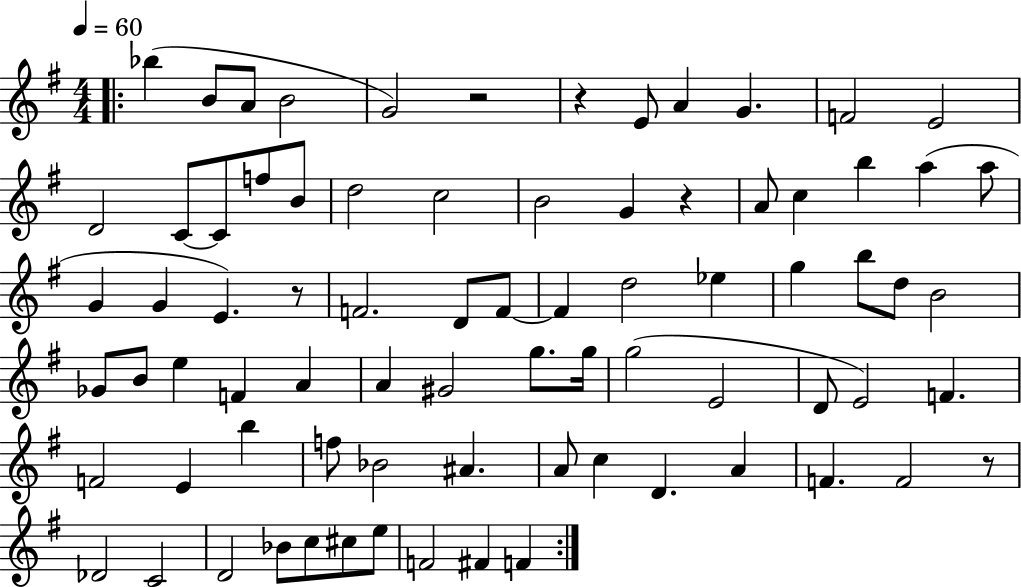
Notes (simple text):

Bb5/q B4/e A4/e B4/h G4/h R/h R/q E4/e A4/q G4/q. F4/h E4/h D4/h C4/e C4/e F5/e B4/e D5/h C5/h B4/h G4/q R/q A4/e C5/q B5/q A5/q A5/e G4/q G4/q E4/q. R/e F4/h. D4/e F4/e F4/q D5/h Eb5/q G5/q B5/e D5/e B4/h Gb4/e B4/e E5/q F4/q A4/q A4/q G#4/h G5/e. G5/s G5/h E4/h D4/e E4/h F4/q. F4/h E4/q B5/q F5/e Bb4/h A#4/q. A4/e C5/q D4/q. A4/q F4/q. F4/h R/e Db4/h C4/h D4/h Bb4/e C5/e C#5/e E5/e F4/h F#4/q F4/q